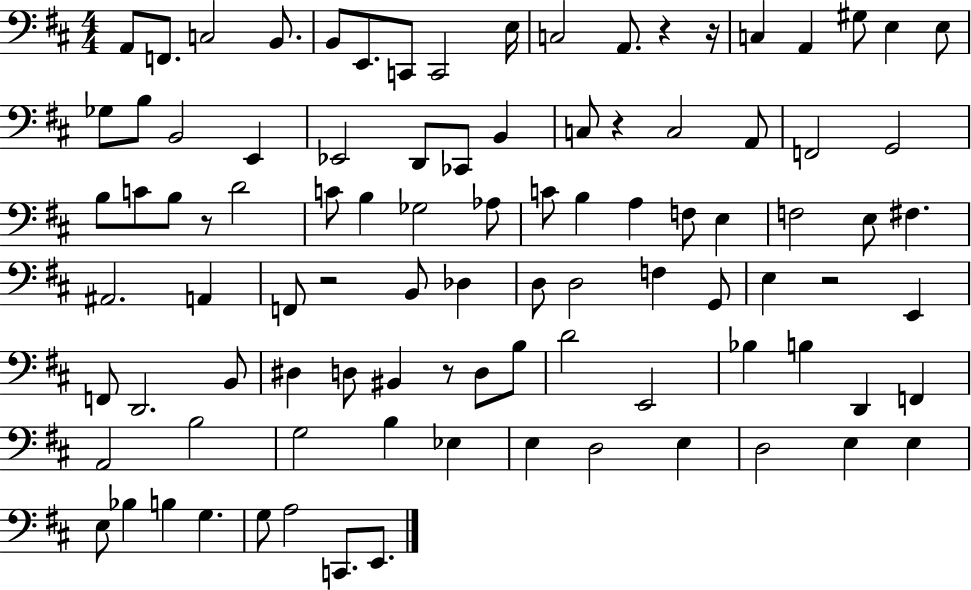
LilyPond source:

{
  \clef bass
  \numericTimeSignature
  \time 4/4
  \key d \major
  a,8 f,8. c2 b,8. | b,8 e,8. c,8 c,2 e16 | c2 a,8. r4 r16 | c4 a,4 gis8 e4 e8 | \break ges8 b8 b,2 e,4 | ees,2 d,8 ces,8 b,4 | c8 r4 c2 a,8 | f,2 g,2 | \break b8 c'8 b8 r8 d'2 | c'8 b4 ges2 aes8 | c'8 b4 a4 f8 e4 | f2 e8 fis4. | \break ais,2. a,4 | f,8 r2 b,8 des4 | d8 d2 f4 g,8 | e4 r2 e,4 | \break f,8 d,2. b,8 | dis4 d8 bis,4 r8 d8 b8 | d'2 e,2 | bes4 b4 d,4 f,4 | \break a,2 b2 | g2 b4 ees4 | e4 d2 e4 | d2 e4 e4 | \break e8 bes4 b4 g4. | g8 a2 c,8. e,8. | \bar "|."
}